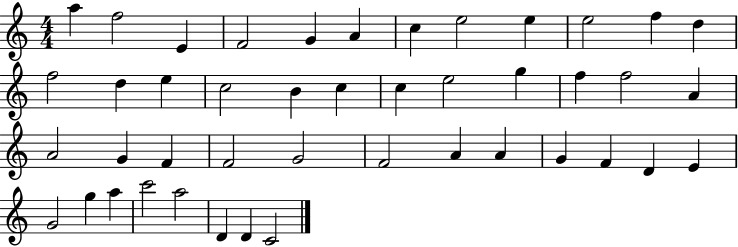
A5/q F5/h E4/q F4/h G4/q A4/q C5/q E5/h E5/q E5/h F5/q D5/q F5/h D5/q E5/q C5/h B4/q C5/q C5/q E5/h G5/q F5/q F5/h A4/q A4/h G4/q F4/q F4/h G4/h F4/h A4/q A4/q G4/q F4/q D4/q E4/q G4/h G5/q A5/q C6/h A5/h D4/q D4/q C4/h